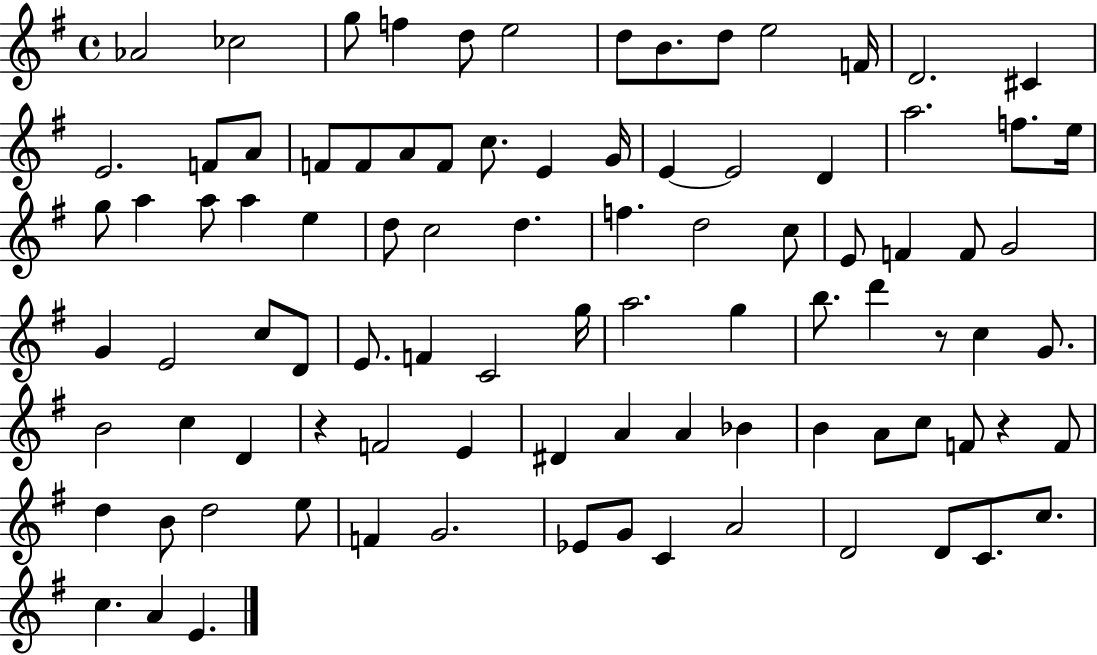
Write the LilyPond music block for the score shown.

{
  \clef treble
  \time 4/4
  \defaultTimeSignature
  \key g \major
  aes'2 ces''2 | g''8 f''4 d''8 e''2 | d''8 b'8. d''8 e''2 f'16 | d'2. cis'4 | \break e'2. f'8 a'8 | f'8 f'8 a'8 f'8 c''8. e'4 g'16 | e'4~ e'2 d'4 | a''2. f''8. e''16 | \break g''8 a''4 a''8 a''4 e''4 | d''8 c''2 d''4. | f''4. d''2 c''8 | e'8 f'4 f'8 g'2 | \break g'4 e'2 c''8 d'8 | e'8. f'4 c'2 g''16 | a''2. g''4 | b''8. d'''4 r8 c''4 g'8. | \break b'2 c''4 d'4 | r4 f'2 e'4 | dis'4 a'4 a'4 bes'4 | b'4 a'8 c''8 f'8 r4 f'8 | \break d''4 b'8 d''2 e''8 | f'4 g'2. | ees'8 g'8 c'4 a'2 | d'2 d'8 c'8. c''8. | \break c''4. a'4 e'4. | \bar "|."
}